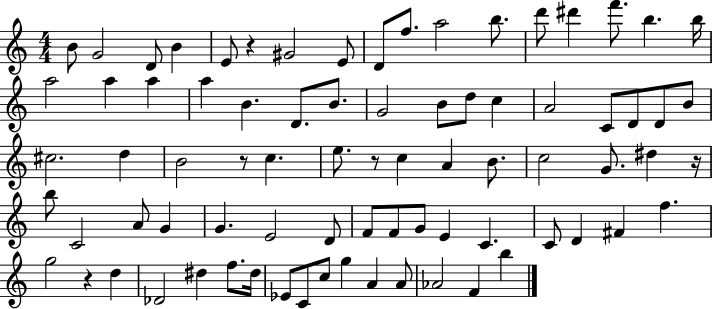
{
  \clef treble
  \numericTimeSignature
  \time 4/4
  \key c \major
  b'8 g'2 d'8 b'4 | e'8 r4 gis'2 e'8 | d'8 f''8. a''2 b''8. | d'''8 dis'''4 f'''8. b''4. b''16 | \break a''2 a''4 a''4 | a''4 b'4. d'8. b'8. | g'2 b'8 d''8 c''4 | a'2 c'8 d'8 d'8 b'8 | \break cis''2. d''4 | b'2 r8 c''4. | e''8. r8 c''4 a'4 b'8. | c''2 g'8. dis''4 r16 | \break b''8 c'2 a'8 g'4 | g'4. e'2 d'8 | f'8 f'8 g'8 e'4 c'4. | c'8 d'4 fis'4 f''4. | \break g''2 r4 d''4 | des'2 dis''4 f''8. dis''16 | ees'8 c'8 c''8 g''4 a'4 a'8 | aes'2 f'4 b''4 | \break \bar "|."
}